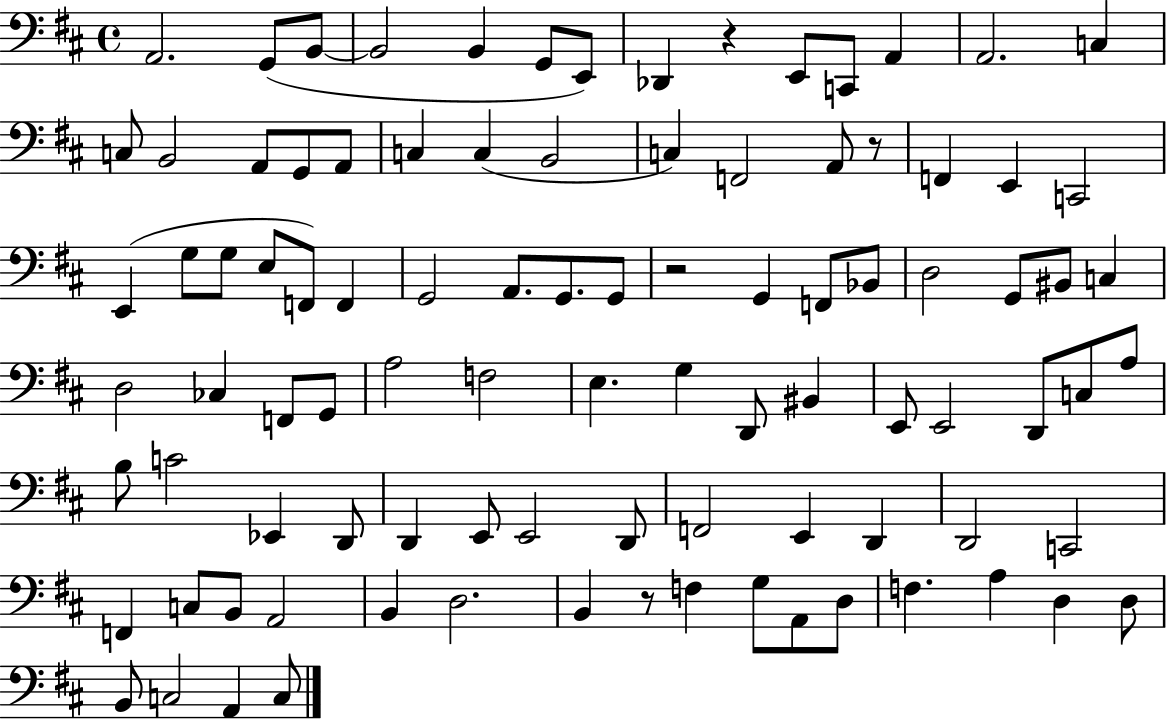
A2/h. G2/e B2/e B2/h B2/q G2/e E2/e Db2/q R/q E2/e C2/e A2/q A2/h. C3/q C3/e B2/h A2/e G2/e A2/e C3/q C3/q B2/h C3/q F2/h A2/e R/e F2/q E2/q C2/h E2/q G3/e G3/e E3/e F2/e F2/q G2/h A2/e. G2/e. G2/e R/h G2/q F2/e Bb2/e D3/h G2/e B#2/e C3/q D3/h Cb3/q F2/e G2/e A3/h F3/h E3/q. G3/q D2/e B#2/q E2/e E2/h D2/e C3/e A3/e B3/e C4/h Eb2/q D2/e D2/q E2/e E2/h D2/e F2/h E2/q D2/q D2/h C2/h F2/q C3/e B2/e A2/h B2/q D3/h. B2/q R/e F3/q G3/e A2/e D3/e F3/q. A3/q D3/q D3/e B2/e C3/h A2/q C3/e